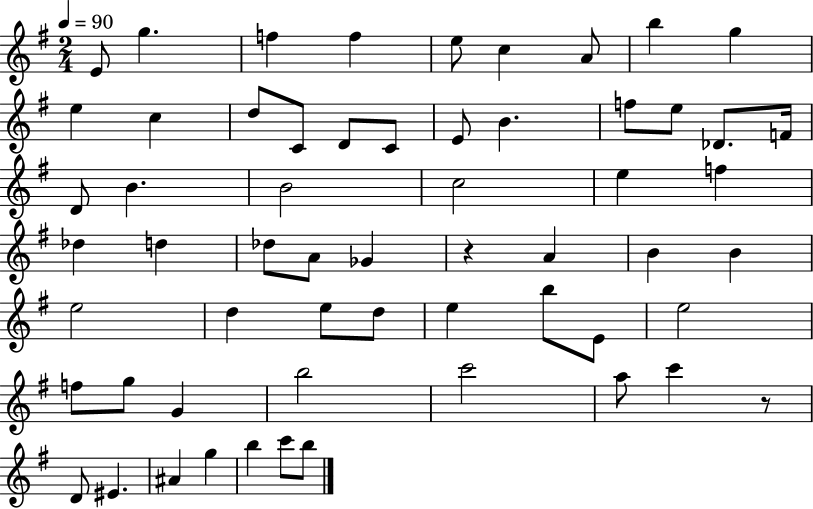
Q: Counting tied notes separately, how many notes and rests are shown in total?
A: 59